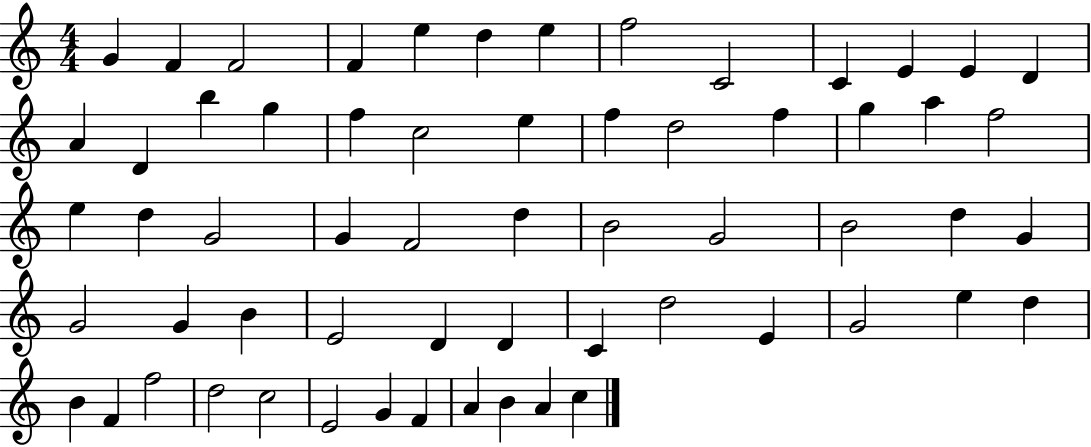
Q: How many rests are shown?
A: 0